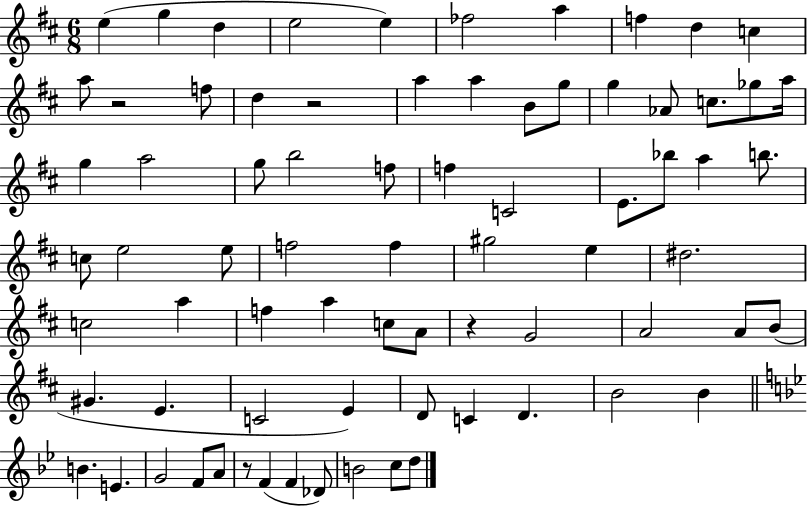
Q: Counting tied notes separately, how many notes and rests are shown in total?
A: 75